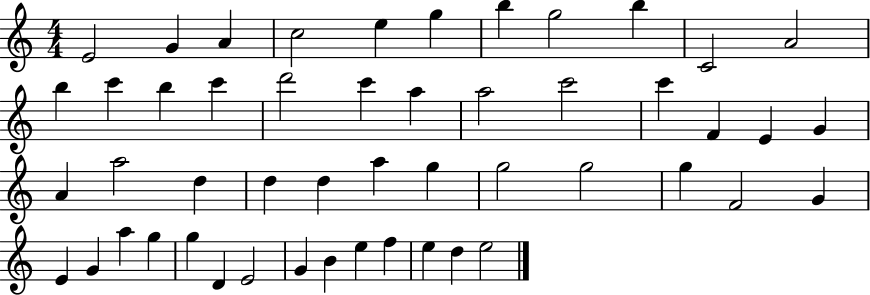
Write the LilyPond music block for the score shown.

{
  \clef treble
  \numericTimeSignature
  \time 4/4
  \key c \major
  e'2 g'4 a'4 | c''2 e''4 g''4 | b''4 g''2 b''4 | c'2 a'2 | \break b''4 c'''4 b''4 c'''4 | d'''2 c'''4 a''4 | a''2 c'''2 | c'''4 f'4 e'4 g'4 | \break a'4 a''2 d''4 | d''4 d''4 a''4 g''4 | g''2 g''2 | g''4 f'2 g'4 | \break e'4 g'4 a''4 g''4 | g''4 d'4 e'2 | g'4 b'4 e''4 f''4 | e''4 d''4 e''2 | \break \bar "|."
}